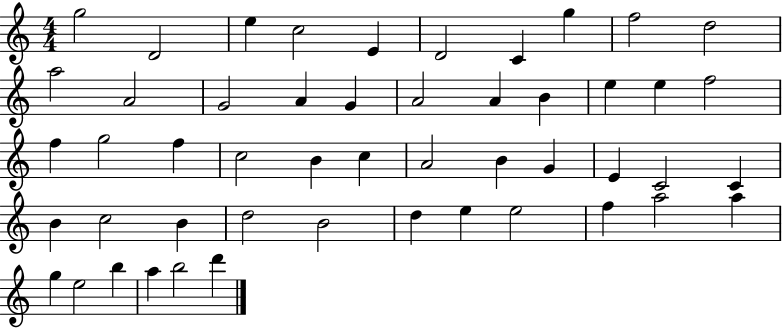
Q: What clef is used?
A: treble